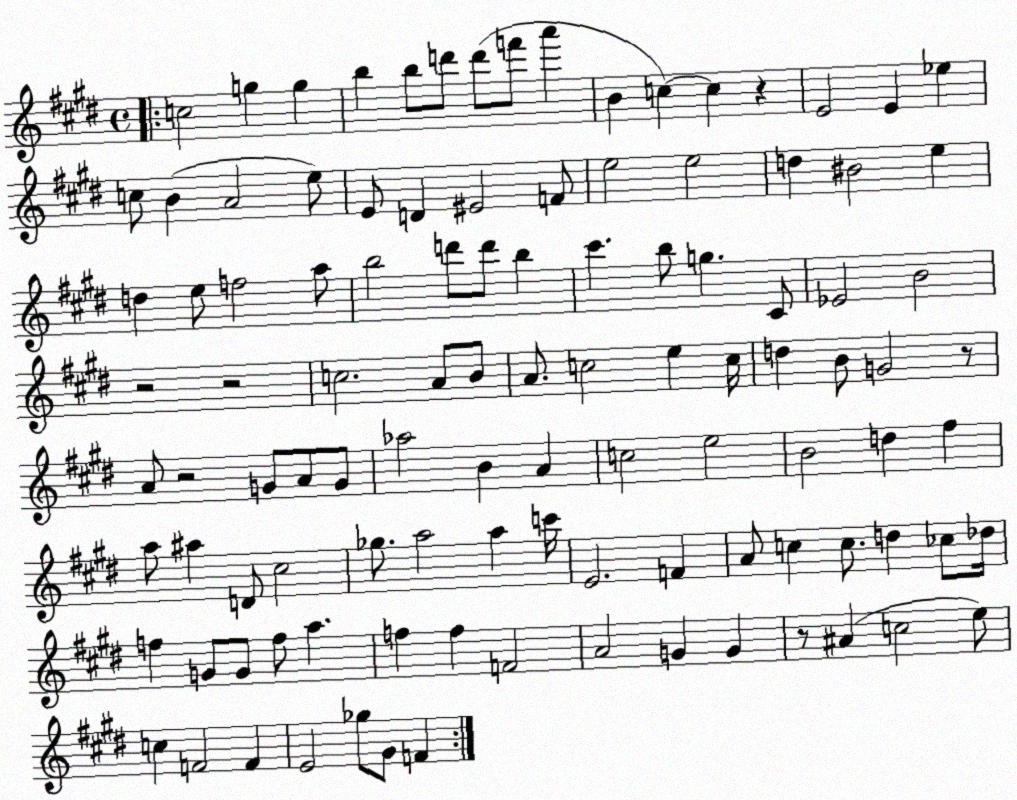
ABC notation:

X:1
T:
M:C
L:1/8
K:E
|: =c4 =g2 =g2 | b2 b =d' (=d' =f' a'2 | B2 =c2-) =c2 z2 | E4 E2 _e2 |
=c (B2 A4 e) | E =D2 ^E4 =F | e4 e4 | =d2 ^B4 e2 |
=d2 e =f4 a | b4 =d' =d' b2 | c'3 b =g3 C | _E4 B4 |
z4 z4 | =c6 A B | A3/2 =c4 e2 =c/2 | =d2 B =G4 z |
A z4 =G A =G | _a4 B2 =A2 | =c4 e4 | B4 =d2 f2 |
a ^a2 =D c4 | _g3/2 a4 a2 =c'/2 | E6 =F2 | A =c2 =c3/2 =d2 _c _d/2 |
=f2 =G =G =f a3 | =f2 =f2 =F4 | A4 =G2 =G2 | z (^A2 =c4 e) |
=c2 =F4 =F2 | E4 _g ^G =F2 :|